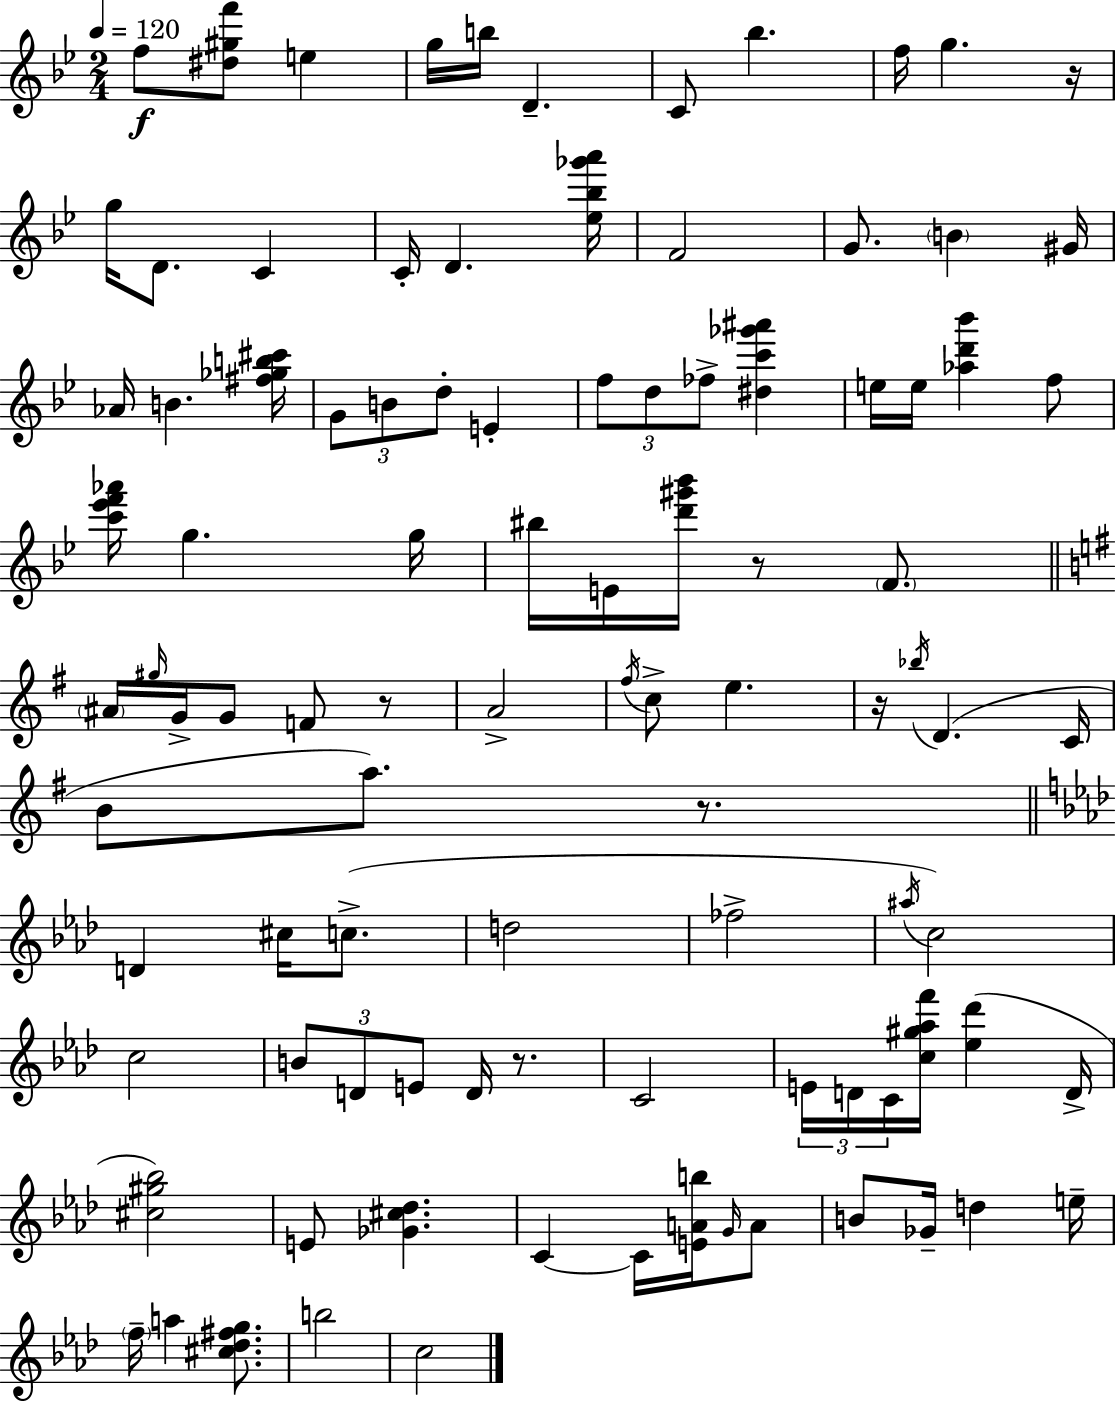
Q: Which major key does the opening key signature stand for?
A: Bb major